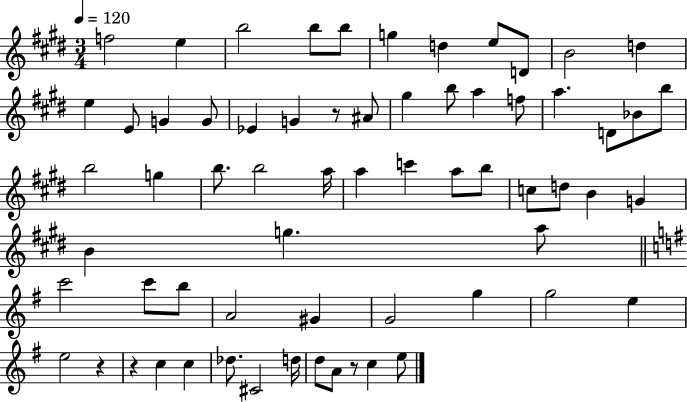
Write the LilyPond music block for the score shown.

{
  \clef treble
  \numericTimeSignature
  \time 3/4
  \key e \major
  \tempo 4 = 120
  f''2 e''4 | b''2 b''8 b''8 | g''4 d''4 e''8 d'8 | b'2 d''4 | \break e''4 e'8 g'4 g'8 | ees'4 g'4 r8 ais'8 | gis''4 b''8 a''4 f''8 | a''4. d'8 bes'8 b''8 | \break b''2 g''4 | b''8. b''2 a''16 | a''4 c'''4 a''8 b''8 | c''8 d''8 b'4 g'4 | \break b'4 g''4. a''8 | \bar "||" \break \key g \major c'''2 c'''8 b''8 | a'2 gis'4 | g'2 g''4 | g''2 e''4 | \break e''2 r4 | r4 c''4 c''4 | des''8. cis'2 d''16 | d''8 a'8 r8 c''4 e''8 | \break \bar "|."
}